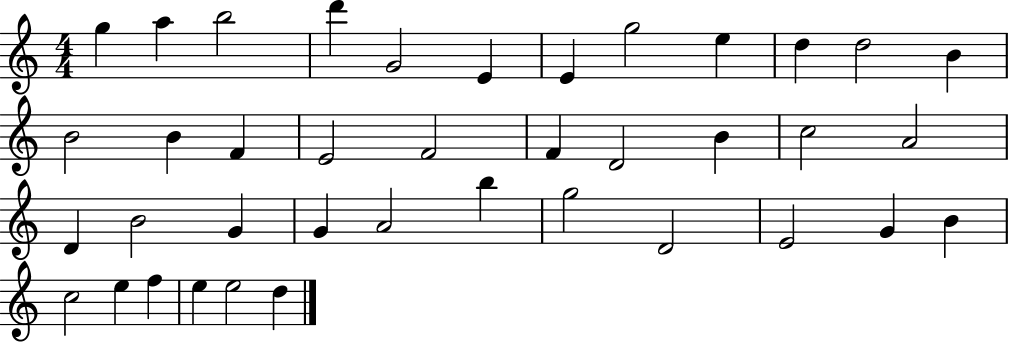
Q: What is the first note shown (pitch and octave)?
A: G5